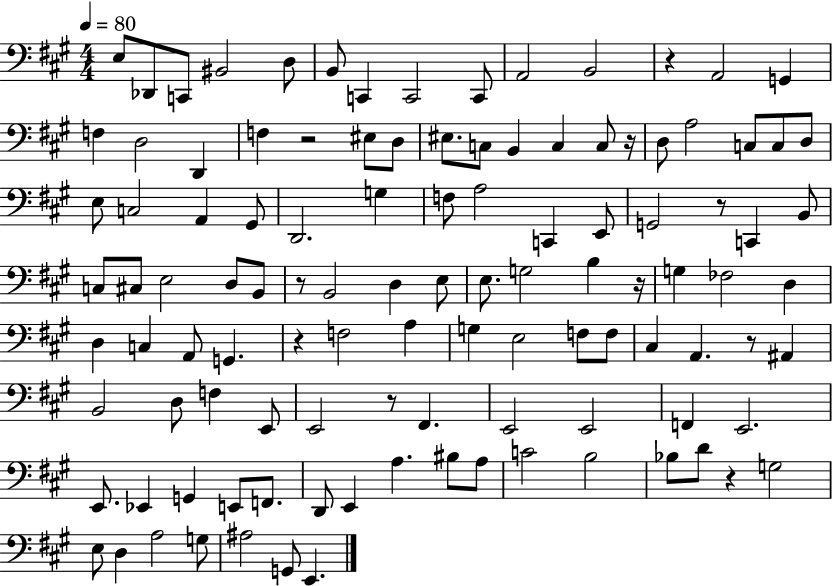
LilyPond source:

{
  \clef bass
  \numericTimeSignature
  \time 4/4
  \key a \major
  \tempo 4 = 80
  e8 des,8 c,8 bis,2 d8 | b,8 c,4 c,2 c,8 | a,2 b,2 | r4 a,2 g,4 | \break f4 d2 d,4 | f4 r2 eis8 d8 | eis8. c8 b,4 c4 c8 r16 | d8 a2 c8 c8 d8 | \break e8 c2 a,4 gis,8 | d,2. g4 | f8 a2 c,4 e,8 | g,2 r8 c,4 b,8 | \break c8 cis8 e2 d8 b,8 | r8 b,2 d4 e8 | e8. g2 b4 r16 | g4 fes2 d4 | \break d4 c4 a,8 g,4. | r4 f2 a4 | g4 e2 f8 f8 | cis4 a,4. r8 ais,4 | \break b,2 d8 f4 e,8 | e,2 r8 fis,4. | e,2 e,2 | f,4 e,2. | \break e,8. ees,4 g,4 e,8 f,8. | d,8 e,4 a4. bis8 a8 | c'2 b2 | bes8 d'8 r4 g2 | \break e8 d4 a2 g8 | ais2 g,8 e,4. | \bar "|."
}